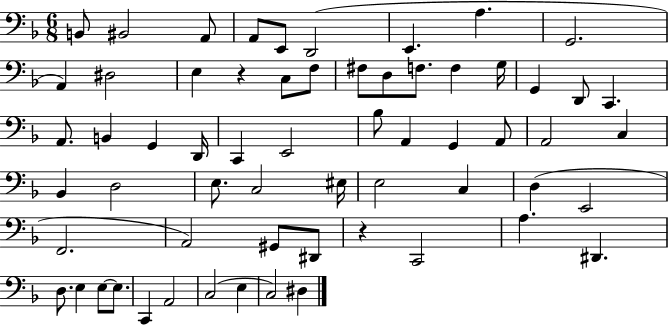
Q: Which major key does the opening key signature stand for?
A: F major